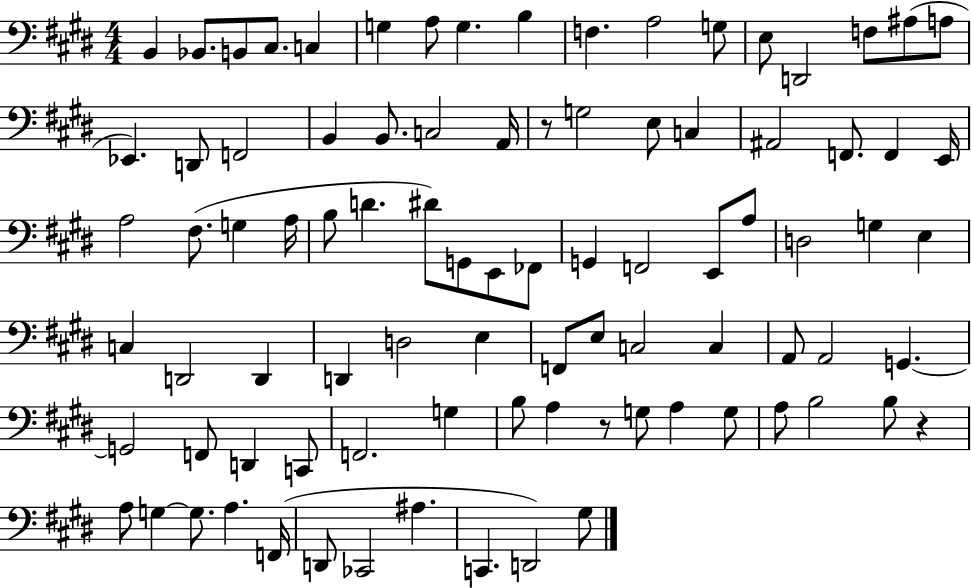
X:1
T:
M:4/4
L:1/8
K:E clef=bass
B,,2 _B,,3/2 =B,, C,3/2 =C,2 | =G,2 A, =G,3 B,2 | =F,3 A,4 =G, | E, =D,,4 =F, (^A, =A, |
_E,,3) =D,, =F,,4 | B,,2 B,,3/2 =C,4 A,,/2 | z =G,4 E, =C,2 | ^A,,4 =F,,3/2 =F,,2 E,,/2 |
A,4 (F,3/2 =G,2 A,/2 | B, =D3 ^D) =G,, E,, _F,, | =G,,2 =F,,4 E,, A, | =D,4 =G,2 E,2 |
=C,2 =D,,4 =D,,2 | =D,,2 =D,4 E,2 | =F,, E, =C,4 =C,2 | A,, A,,4 =G,,3- |
=G,,4 =F,, =D,,2 =C,, | =F,,6 =G,2 | B, A,2 z =G, A,2 =G, | A, B,4 B, z2 |
A, =G,2- =G,3/2 A,3 (=F,,/2 | =D,, _C,,4 ^A,3 | =C,,3 =D,,4) G, |]